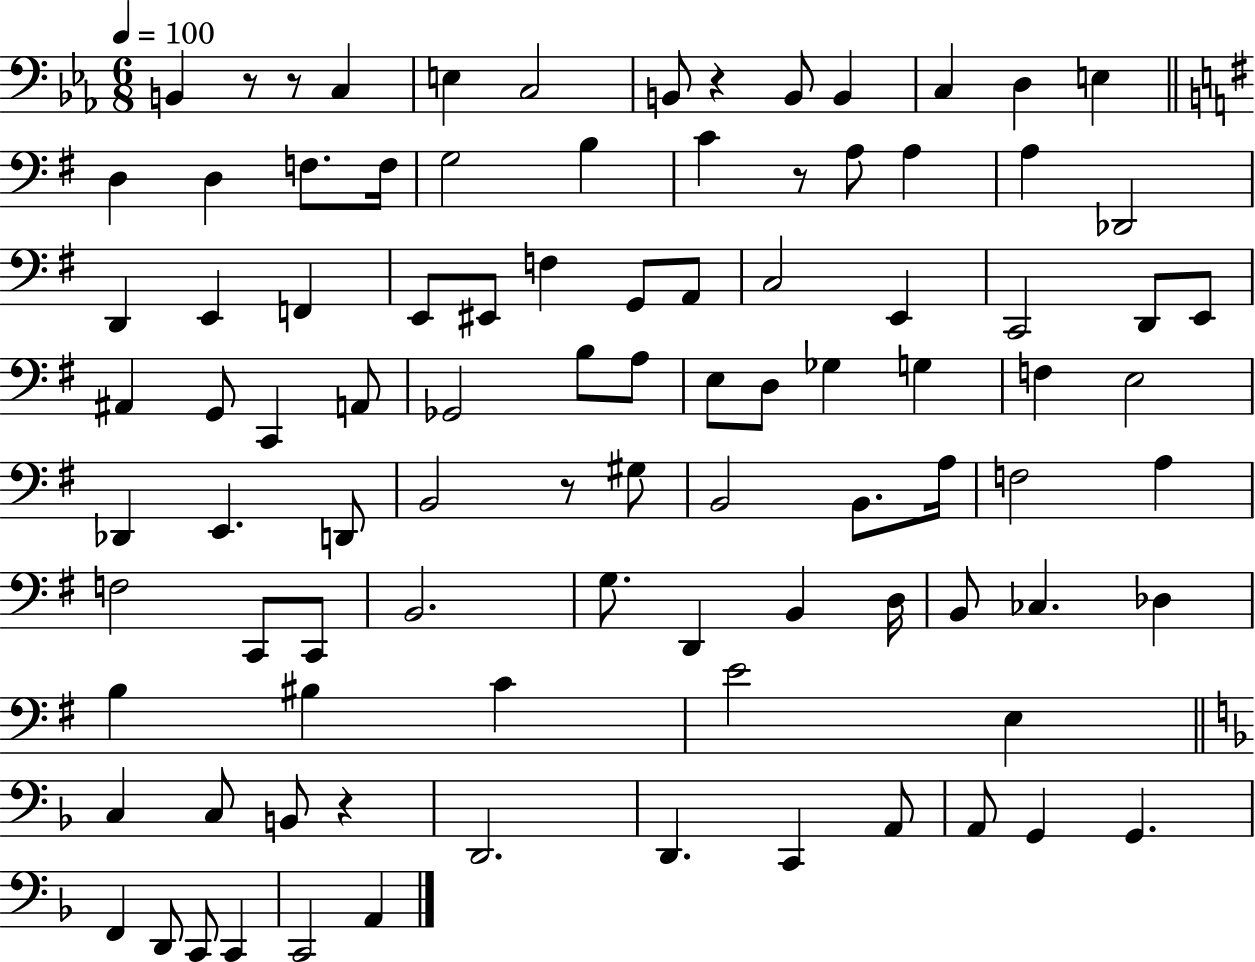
X:1
T:
M:6/8
L:1/8
Q:1/4=100
K:Eb clef=bass
=B,,2 z z C,2 | =E,2 C,4 | =B,, z2 =B,, =B,,2 | C,2 D,2 =E,2 ||
K:Em clef=bass
D,2 D,2 =F,3/2 =F,/2 | G,4 B,2 | C2 z A, A,2 | A,2 _D,,4 |
D,,2 E,,2 =F,,2 | E,, ^E,, =F,2 G,, A,, | C,4 E,,2 | C,,4 D,, E,, |
^A,,2 G,, C,,2 =A,, | _G,,4 B, A, | E, D, _G,2 =G,2 | =F,2 E,4 |
_D,,2 E,,3 =D,, | B,,4 z ^G, | B,,4 B,,3/2 A,/2 | =F,4 A,2 |
=F,4 C,, C,, | B,,6 | G,3/2 D,,2 B,,2 D,/2 | B,, _C,3 _D,2 |
B,2 ^B,2 C2 | E4 E,2 ||
K:F clef=bass
C,2 C, =B,, z2 | D,,6 | D,,3 C,,2 A,, | A,, G,,2 G,,3 |
F,,2 D,, C,, C,,2 | C,,4 A,,2 |]